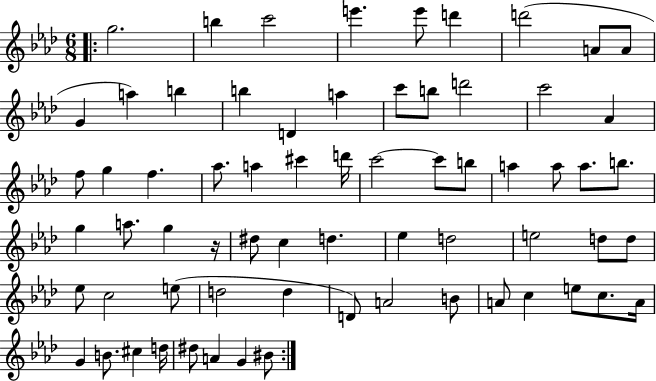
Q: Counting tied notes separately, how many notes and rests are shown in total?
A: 67